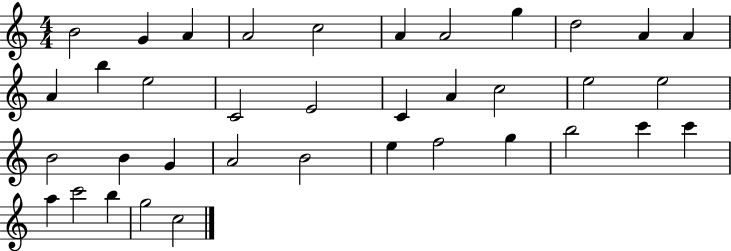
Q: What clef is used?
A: treble